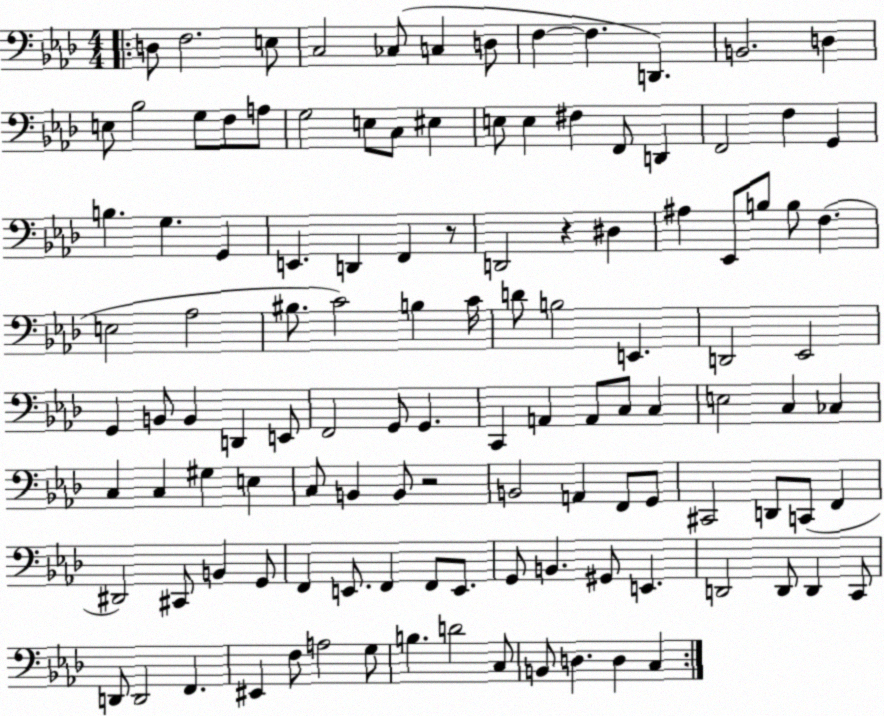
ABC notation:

X:1
T:
M:4/4
L:1/8
K:Ab clef=bass
|: =D, F,6 =E, | C,4 (_C, =C,2 =D, | F,2- F,3 =D,,3) | =B,,6 =D,2 |
=E, B,4 G, F, =A, | G,4 =E, C, ^E,2 | =E, =E,2 ^F,2 =F,, =D,,2 | F,,4 F,2 G,,2 |
=B,3 G,3 G,,2 | =E,,3 =D,,2 F,,2 z | =D,,4 z2 ^D,2 | ^A,2 E,, =B, =B, (F,3 |
=E,4 A,4 | ^B,3/2 C4) =B,2 C/2 | =D =B,4 =E,,3 | =D,,4 E,,4 |
G,,2 =B,, =B,,2 =D,,2 =E,, | F,,4 G,, G,,3 | C,,2 =A,,2 =A,, C, C,2 | =E,4 C,2 _C,2 |
C,2 C,2 ^G,2 =E,2 | C, =B,,2 =B,, z4 | =B,,4 =A,,2 F,, G,, | ^C,,4 =D,, (=C,, F,,2 |
^D,,4) ^C,, =B,,2 G,, | F,,2 =E,,3/2 F,,2 F,, =E,,3/2 | G,, =B,,3 ^G,, =E,,3 | =D,,4 =D,, =D,,2 C,, |
=D,, =D,,4 F,,3 | ^E,,2 F, =A,4 G, | =B,3 =D4 C, | =B,, =D,3 =D,2 C,2 :|